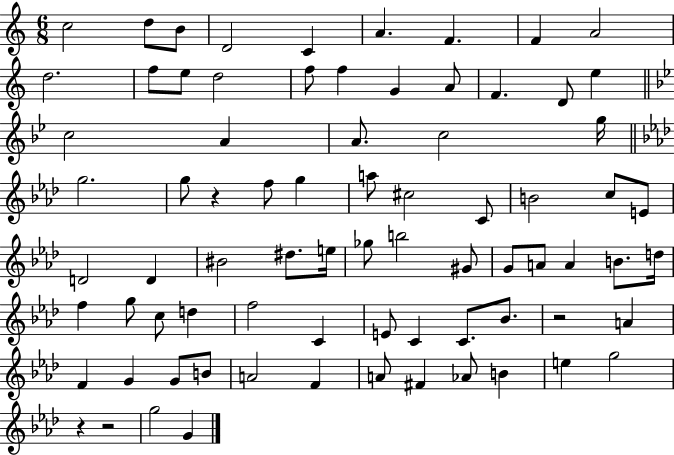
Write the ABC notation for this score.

X:1
T:
M:6/8
L:1/8
K:C
c4 d B | D4 C2 | A3 F3 | F2 A4 |
d6 | f e d4 | f f2 G2 A | F3 D e2 ||
K:Bb
c4 A2 | A3/2 c4 g/2 ||
K:Ab
g6 | g z2 f g2 | =a ^c4 =C | =B4 c =E |
=D4 =D2 | ^B4 ^d3/2 =e/2 | _g =b4 ^G | G =A =A2 =B3/2 =d/2 |
f2 g c =d2 | f4 C2 | =E C2 C3/2 B3/2 | z4 =A2 |
F2 G2 G =B | =A4 F2 | =A ^F2 _A =B2 | =e2 g4 |
z2 z4 | g4 G2 |]